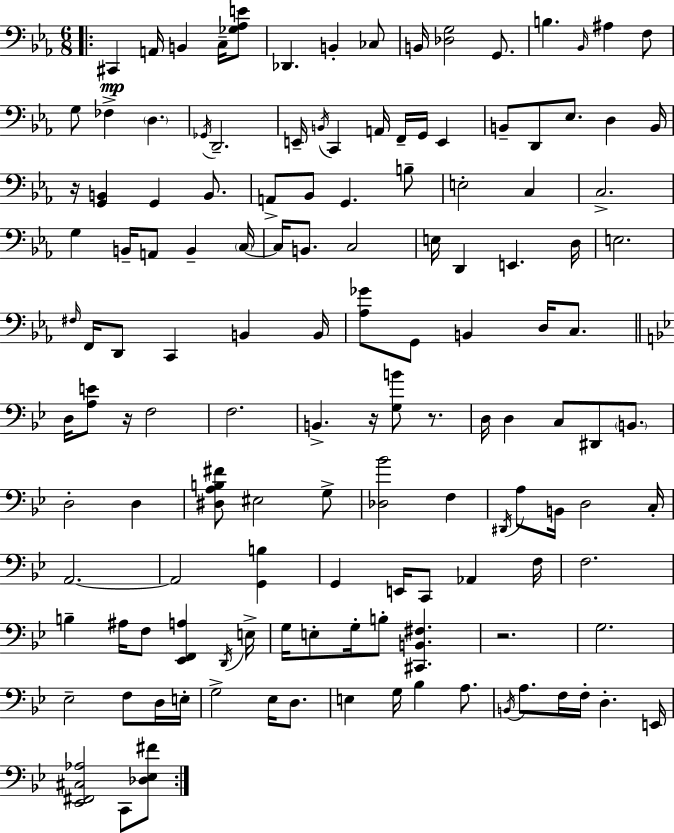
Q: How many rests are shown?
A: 5